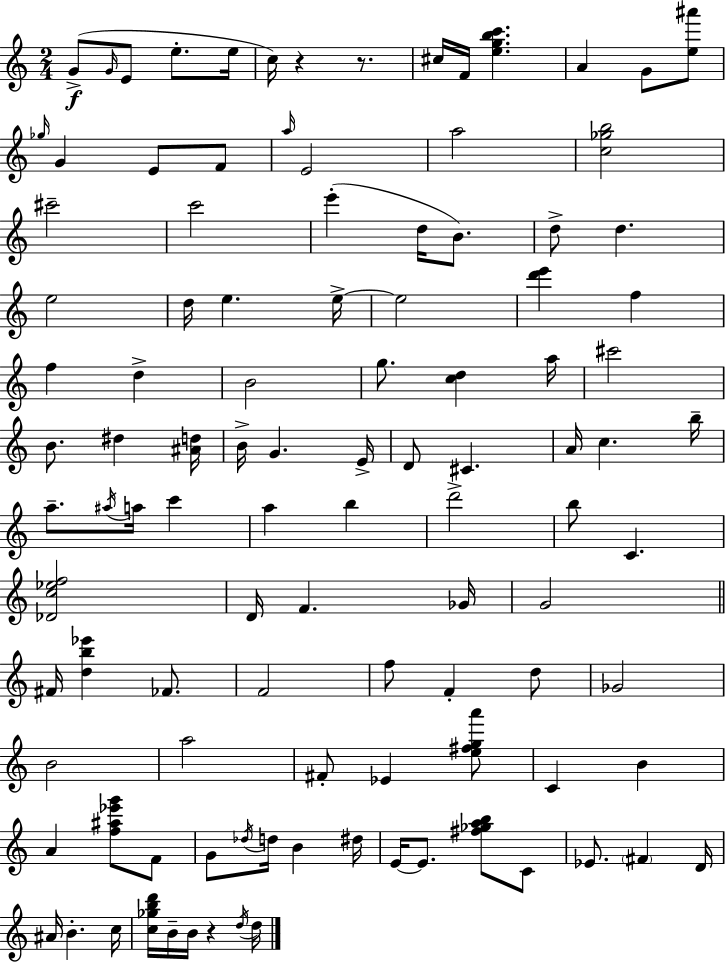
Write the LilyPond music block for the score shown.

{
  \clef treble
  \numericTimeSignature
  \time 2/4
  \key a \minor
  g'8->(\f \grace { g'16 } e'8 e''8.-. e''16 | c''16) r4 r8. | cis''16 f'16 <e'' g'' b'' c'''>4. | a'4 g'8 <e'' ais'''>8 | \break \grace { ges''16 } g'4 e'8 f'8 | \grace { a''16 } e'2 | a''2 | <c'' ges'' b''>2 | \break cis'''2-- | c'''2 | e'''4-.( d''16 b'8.) | d''8-> d''4. | \break e''2 | d''16 e''4. e''16->~ | e''2 | <d''' e'''>4 f''4 | \break f''4 d''4-> | b'2 | g''8. <c'' d''>4 a''16 | cis'''2 | \break b'8. dis''4 <ais' d''>16 | b'16-> g'4. e'16-> | d'8 cis'4. | a'16 c''4. b''16-- | \break a''8.-- \acciaccatura { ais''16 } a''16 c'''4 | a''4 b''4 | d'''2-> | b''8 c'4. | \break <des' c'' ees'' f''>2 | d'16 f'4. ges'16 | g'2 | \bar "||" \break \key a \minor fis'16 <d'' b'' ees'''>4 fes'8. | f'2 | f''8 f'4-. d''8 | ges'2 | \break b'2 | a''2 | fis'8-. ees'4 <e'' fis'' g'' a'''>8 | c'4 b'4 | \break a'4 <f'' ais'' ees''' g'''>8 f'8 | g'8 \acciaccatura { des''16 } d''16 b'4 dis''16 | e'16~ e'8. <fis'' ges'' a'' b''>8 c'8 | ees'8. \parenthesize fis'4 d'16 | \break ais'16 b'4.-. c''16 | <c'' ges'' b'' d'''>16 b'16-- b'16 r4 \acciaccatura { d''16 } d''16 | \bar "|."
}